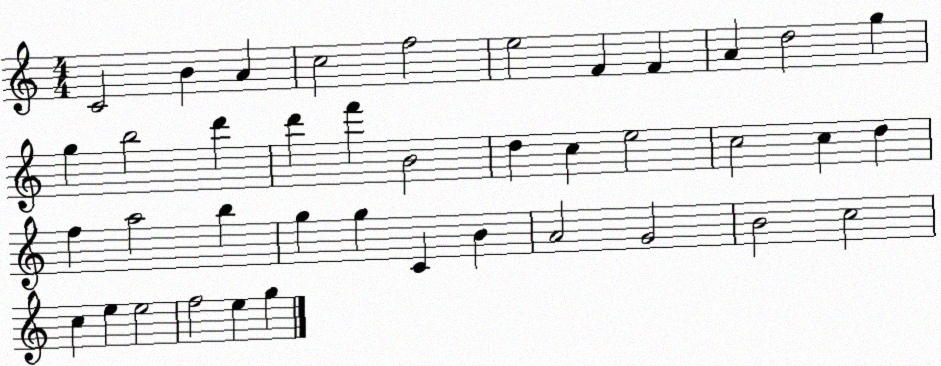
X:1
T:
M:4/4
L:1/8
K:C
C4 B2 A2 | c4 f4 | e4 F2 F2 | A2 d4 g2 |
g2 b4 d'2 | d'2 f'2 B4 | d2 c2 e4 | c4 c2 d2 |
f2 a4 b2 | g2 g2 C2 B2 | A4 G4 | B4 c4 |
c2 e2 e4 | f4 e2 g2 |]